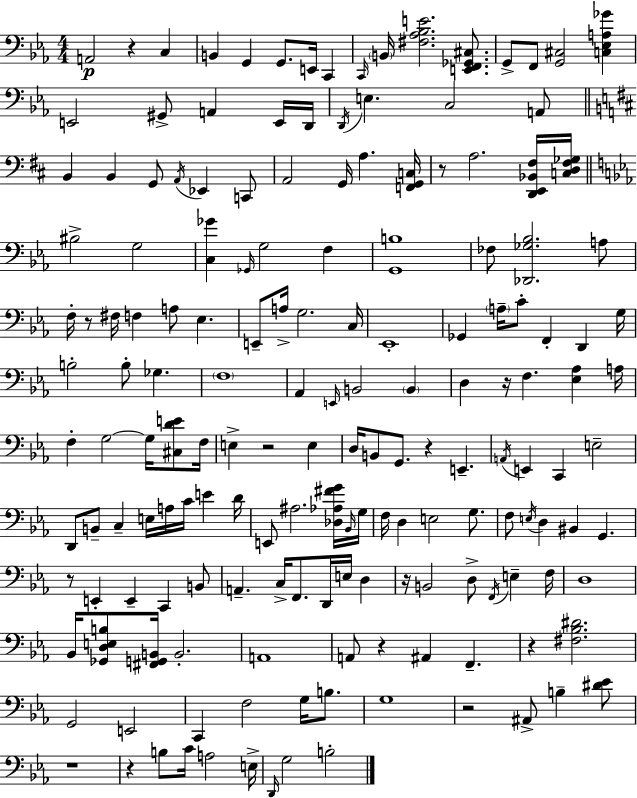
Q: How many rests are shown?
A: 13